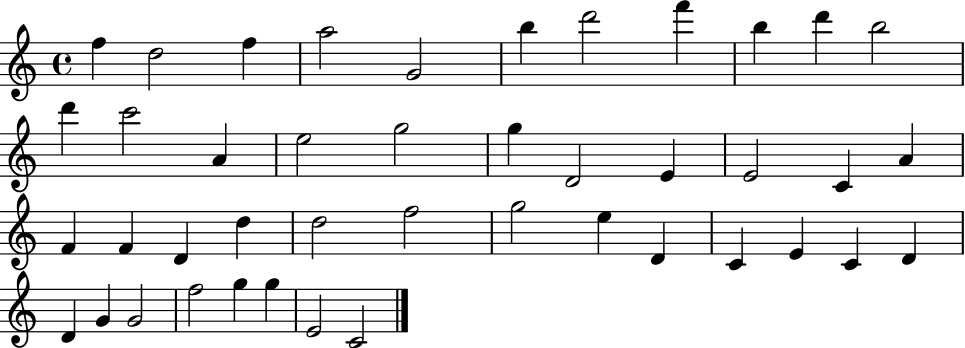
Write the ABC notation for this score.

X:1
T:
M:C
L:1/8
K:C
f2 d4 f2 | a4 G4 | b2 d'4 f'2 | b2 d'2 b4 |
d'2 c'4 A2 | e4 g4 | g2 D4 E2 | E4 C2 A2 |
F2 F2 D2 d2 | d4 f4 | g4 e2 D2 | C2 E2 C2 D2 |
D2 G2 G4 | f4 g2 g2 | E4 C4 |]